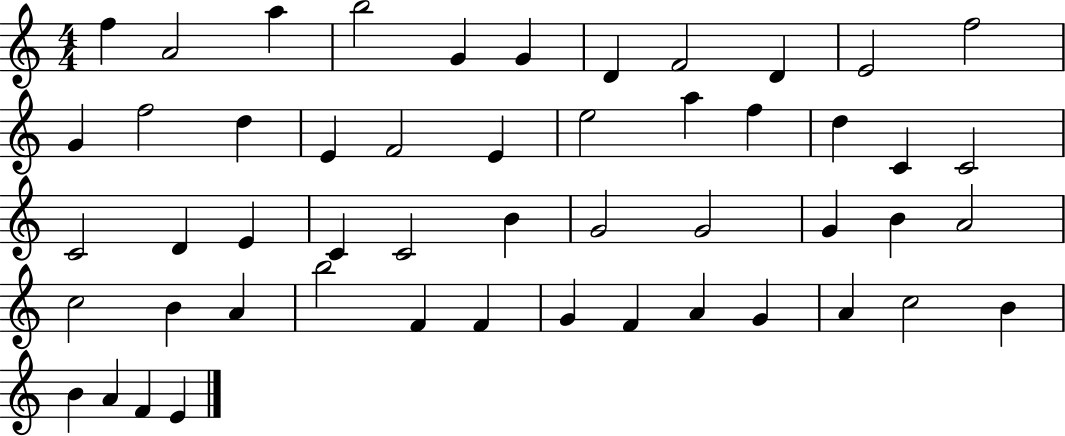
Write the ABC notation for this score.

X:1
T:
M:4/4
L:1/8
K:C
f2 A4 a2 | b4 G2 G2 | D2 F4 D2 | E4 f4 |
G2 f4 d2 | E2 F4 E2 | e4 a2 f2 | d2 C2 C4 |
C4 D2 E2 | C2 C4 B2 | G4 G4 | G2 B2 A4 |
c4 B2 A2 | b4 F2 F2 | G2 F2 A2 G2 | A2 c4 B2 |
B2 A2 F2 E2 |]